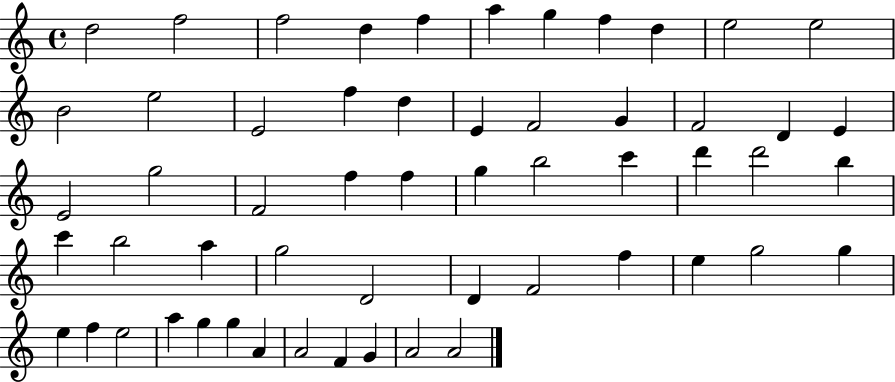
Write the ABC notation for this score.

X:1
T:
M:C
L:1/8
K:C
d4 f4 | f4 d2 f2 | a2 g2 f2 d2 | e4 e4 |
B4 e4 | E4 f2 d2 | E2 F4 G2 | F4 D2 E2 |
E4 g4 | F4 f2 f2 | g2 b4 c'2 | d'2 d'4 b2 |
c'2 b4 a2 | g4 D4 | D2 F4 f2 | e2 g4 g2 |
e2 f2 e4 | a2 g2 g2 A2 | A4 F2 G2 | A4 A4 |]